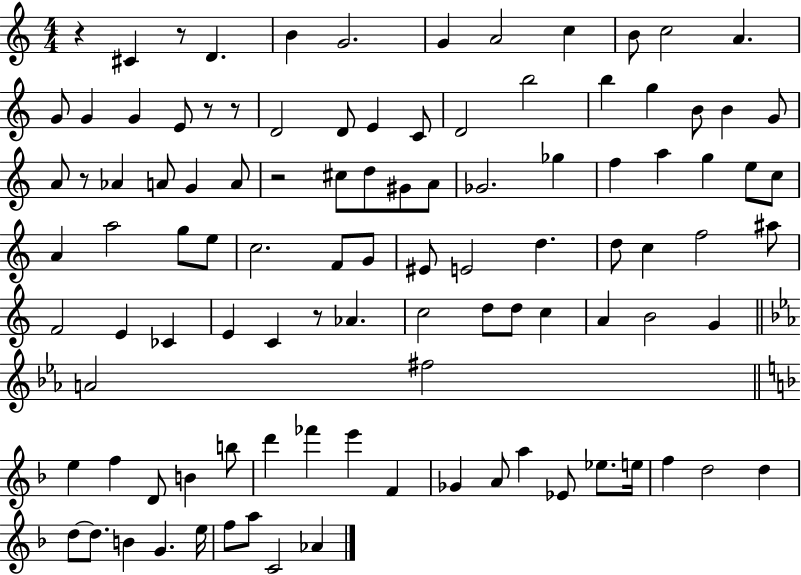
X:1
T:
M:4/4
L:1/8
K:C
z2 ^C2 z D3 | B2 G6 | G2 A4 c2 | B c4 A3 |
G G2 G2 E z z | D4 D E2 C | D4 b4 | b2 g2 B B2 G |
A z _A2 =A G2 =A | z4 ^c d ^G A | _G6 _g2 | f2 a2 g2 e c |
A2 a4 g e | c6 F G | ^E =E4 d3 | d c2 f4 ^a |
F4 E2 _C2 | E2 C2 z _A3 | c4 d d c2 | A2 B4 G2 ||
K:Eb
=A4 ^f4 ||
K:Dm
e2 f2 D =B2 =b | d'2 _f'2 e'2 =F2 | _G2 A a2 _E _e3/2 =e/2 | f2 d4 d2 |
d- d3/2 =B2 G3 e/2 | f a C4 _A2 |]